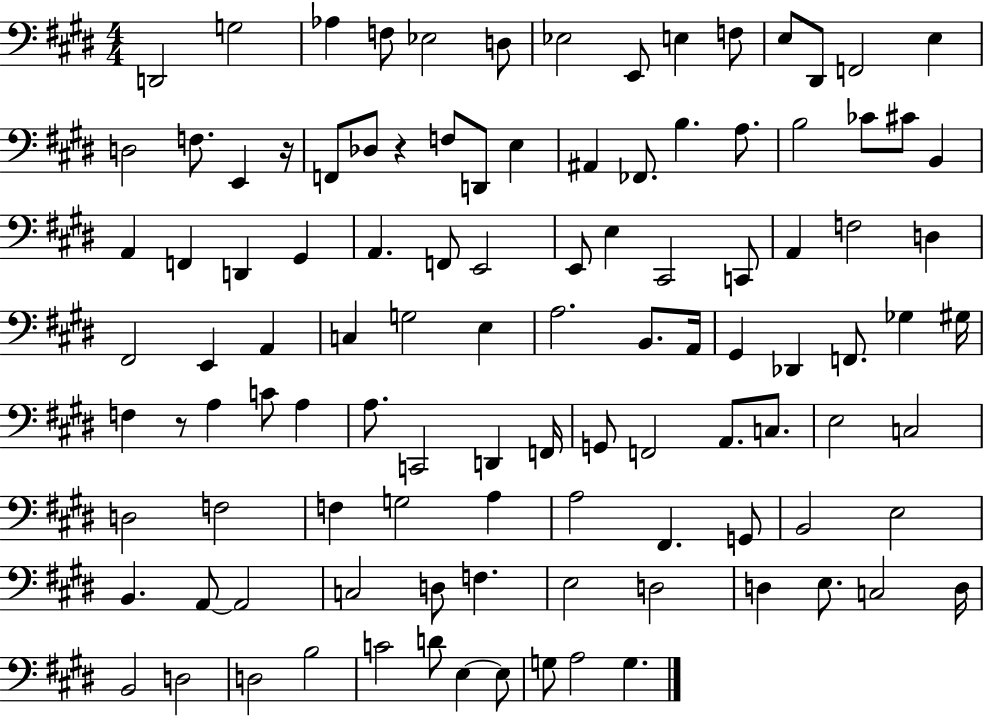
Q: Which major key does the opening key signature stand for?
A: E major